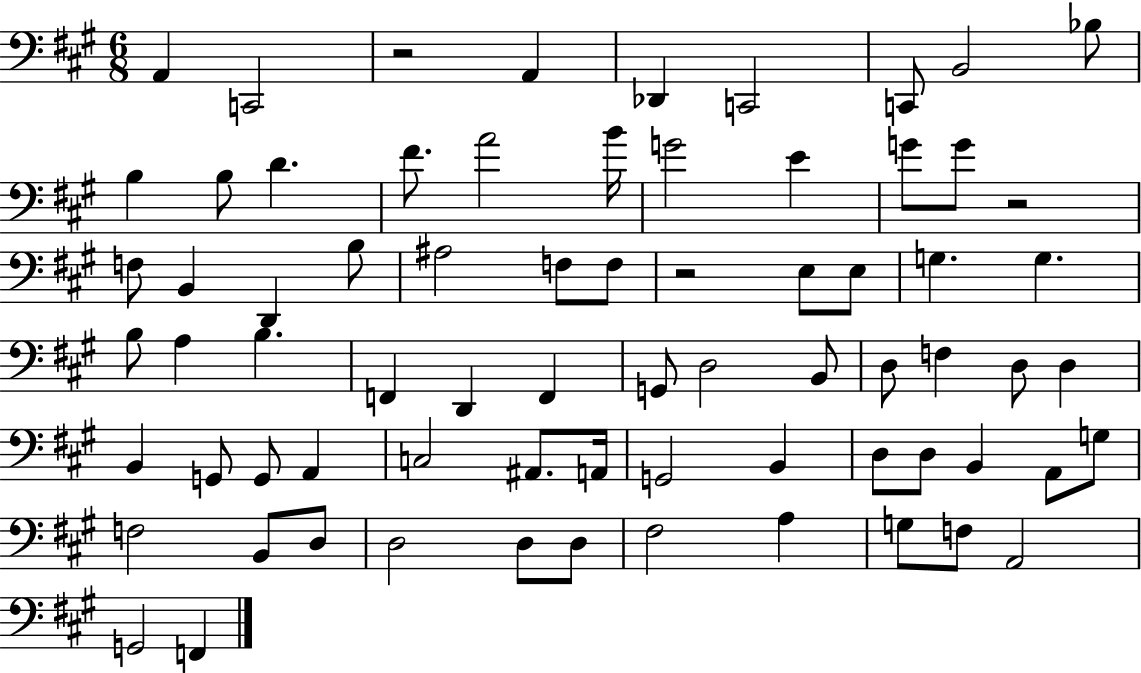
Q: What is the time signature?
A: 6/8